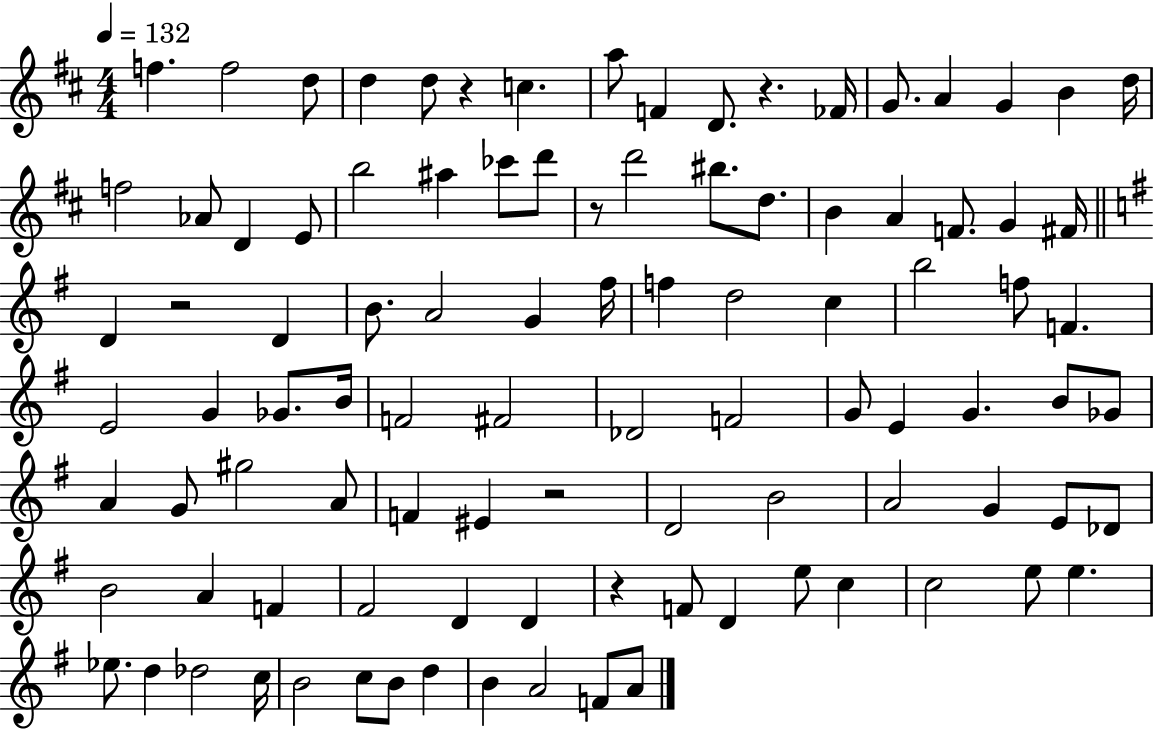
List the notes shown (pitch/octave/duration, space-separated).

F5/q. F5/h D5/e D5/q D5/e R/q C5/q. A5/e F4/q D4/e. R/q. Fb4/s G4/e. A4/q G4/q B4/q D5/s F5/h Ab4/e D4/q E4/e B5/h A#5/q Cb6/e D6/e R/e D6/h B#5/e. D5/e. B4/q A4/q F4/e. G4/q F#4/s D4/q R/h D4/q B4/e. A4/h G4/q F#5/s F5/q D5/h C5/q B5/h F5/e F4/q. E4/h G4/q Gb4/e. B4/s F4/h F#4/h Db4/h F4/h G4/e E4/q G4/q. B4/e Gb4/e A4/q G4/e G#5/h A4/e F4/q E#4/q R/h D4/h B4/h A4/h G4/q E4/e Db4/e B4/h A4/q F4/q F#4/h D4/q D4/q R/q F4/e D4/q E5/e C5/q C5/h E5/e E5/q. Eb5/e. D5/q Db5/h C5/s B4/h C5/e B4/e D5/q B4/q A4/h F4/e A4/e